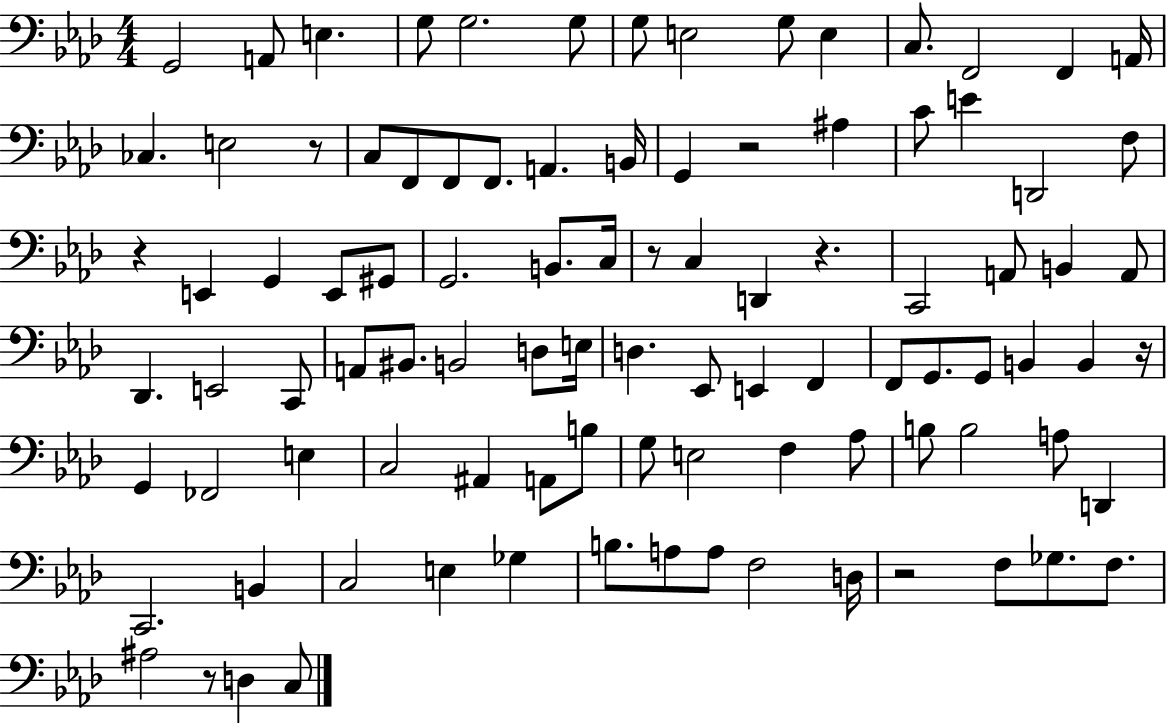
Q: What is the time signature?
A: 4/4